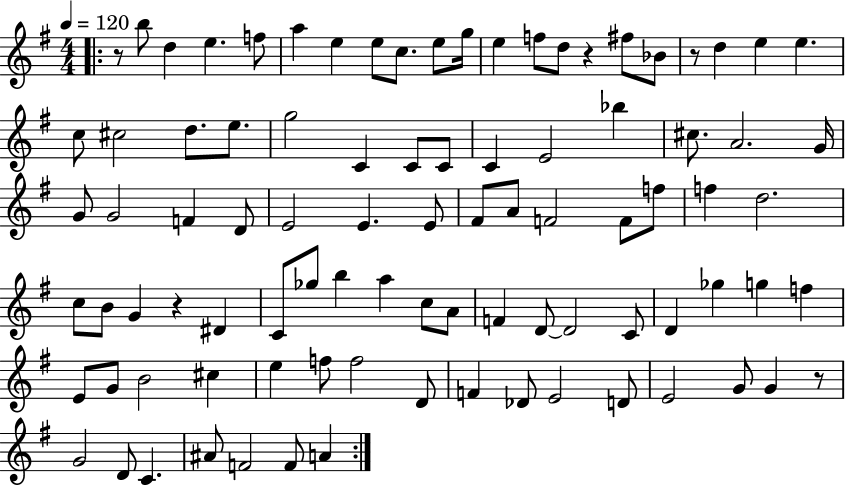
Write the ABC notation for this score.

X:1
T:
M:4/4
L:1/8
Q:1/4=120
K:G
|: z b d2 e3 =f | a2 e2 e c3/2 e g/2 | e2 =f d z2 ^f _B | z d2 e2 e3 |
c ^c4 d3/2 e3/2 | g4 C2 C C | C2 E4 _b2 | ^c3/2 A6 G/2 |
G G4 =F2 D | E4 E3 E | F A =F4 =F =f | =f2 d6 |
c B G2 z2 ^D2 | C _g b2 a2 c A | =F2 D- D4 C | D2 _g2 =g2 =f2 |
E G B4 ^c2 | e2 =f =f4 D | =F2 _D E4 =D | E4 G G2 z |
G4 D C3 | ^A =F4 =F =A2 :|